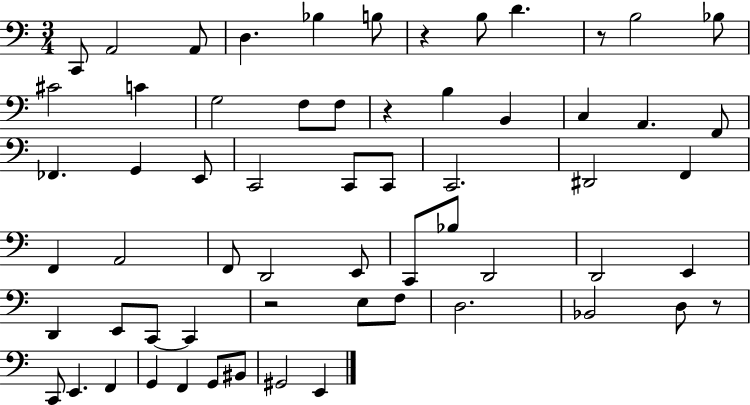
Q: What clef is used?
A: bass